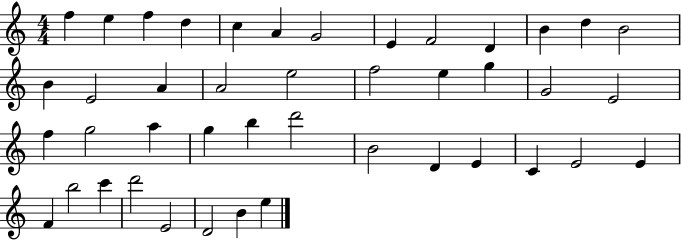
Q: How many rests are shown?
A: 0